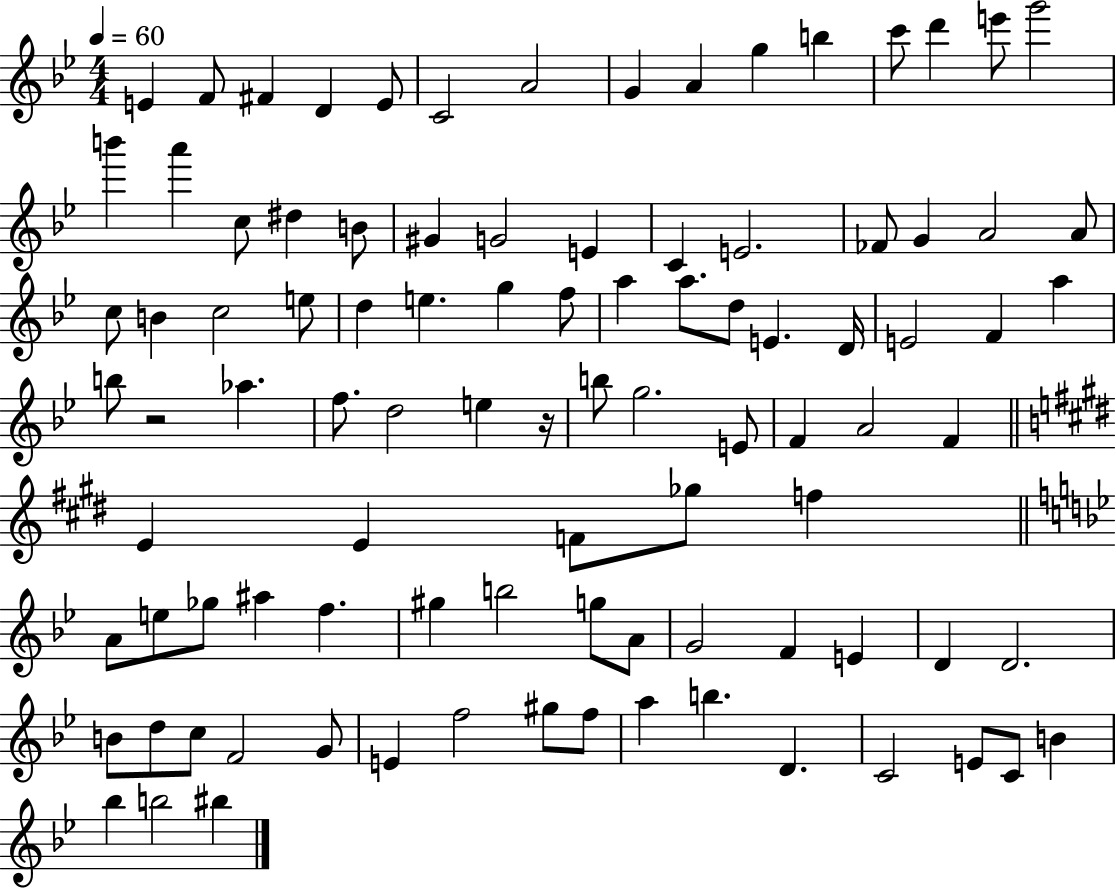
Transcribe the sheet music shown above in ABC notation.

X:1
T:
M:4/4
L:1/8
Q:1/4=60
K:Bb
=E2 F ^F2 D2 =E | C4 A4 | G2 A2 g2 =b2 | c' d'2 =e' g'4 |
=b'2 a'2 c ^d2 =B | ^G2 =G4 =E2 | C2 =E6 | _F G2 A4 A |
c =B2 c4 =e | d2 =e3 g2 f | a2 a3/2 d =E3 D/2 | =E4 F2 a2 |
=b z4 _a3 | f3/2 d4 =e2 z/2 | =b g6 =E | F2 A4 F2 ||
K:E
E2 E2 =F _g =f2 ||
K:Bb
A =e _g ^a2 f3 | ^g2 =b4 =g A | G4 F2 =E2 | D2 D6 |
=B d c F4 G | =E2 f4 ^g f | a2 =b3 D3 | C4 =E C =B2 |
b2 =b4 ^b2 |]